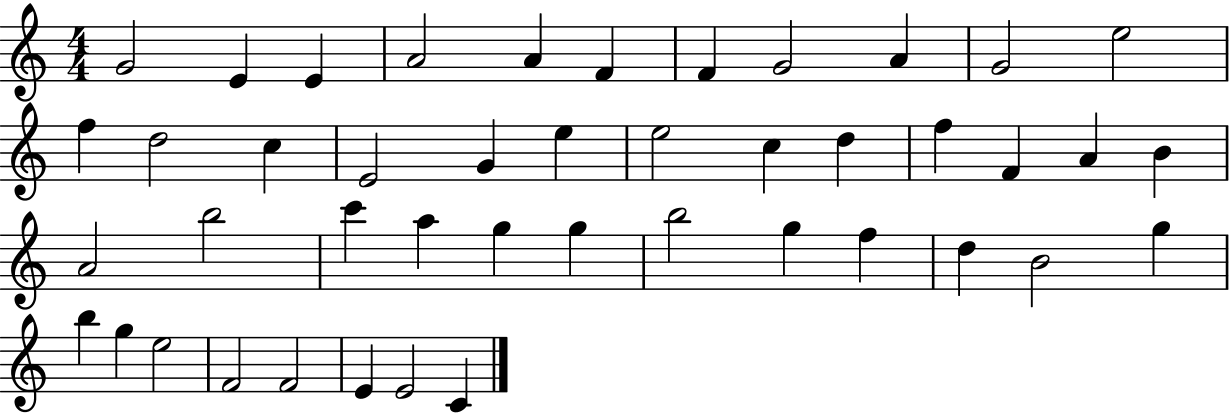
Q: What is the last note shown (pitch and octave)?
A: C4